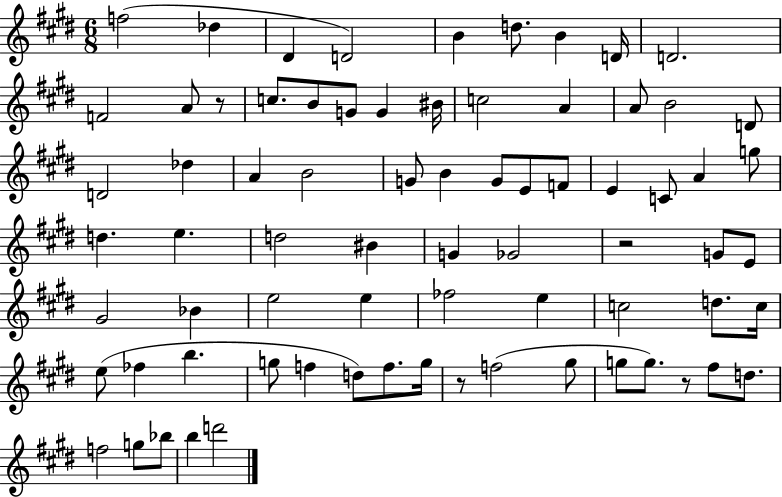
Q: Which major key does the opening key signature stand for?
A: E major